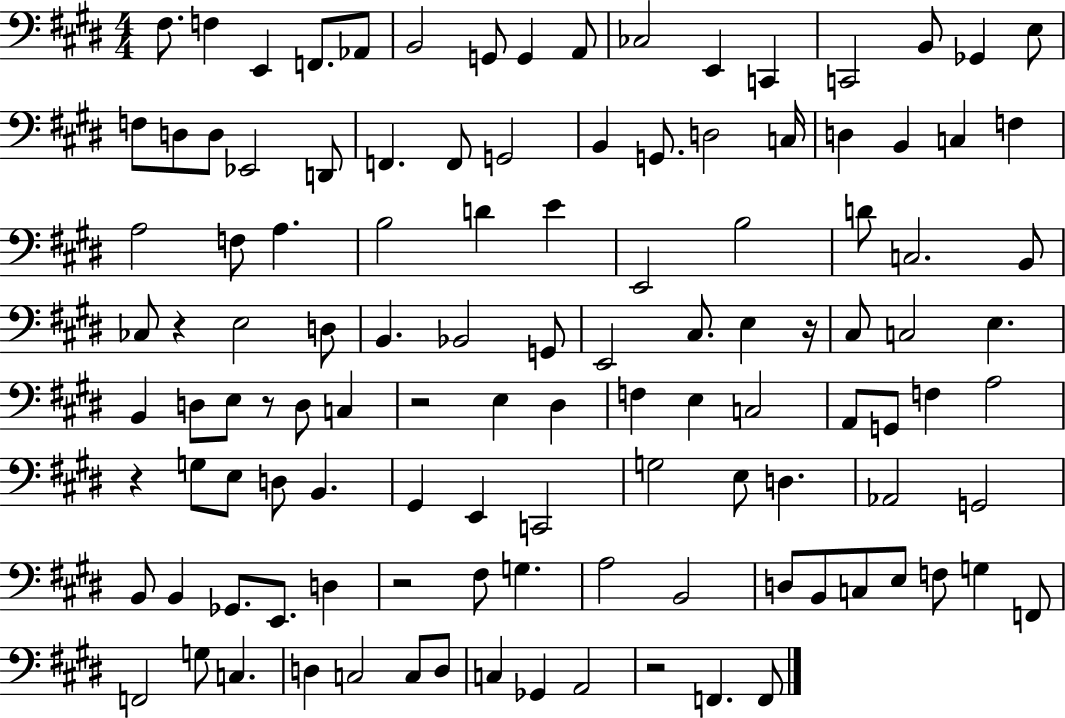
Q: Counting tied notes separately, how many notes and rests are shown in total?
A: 116